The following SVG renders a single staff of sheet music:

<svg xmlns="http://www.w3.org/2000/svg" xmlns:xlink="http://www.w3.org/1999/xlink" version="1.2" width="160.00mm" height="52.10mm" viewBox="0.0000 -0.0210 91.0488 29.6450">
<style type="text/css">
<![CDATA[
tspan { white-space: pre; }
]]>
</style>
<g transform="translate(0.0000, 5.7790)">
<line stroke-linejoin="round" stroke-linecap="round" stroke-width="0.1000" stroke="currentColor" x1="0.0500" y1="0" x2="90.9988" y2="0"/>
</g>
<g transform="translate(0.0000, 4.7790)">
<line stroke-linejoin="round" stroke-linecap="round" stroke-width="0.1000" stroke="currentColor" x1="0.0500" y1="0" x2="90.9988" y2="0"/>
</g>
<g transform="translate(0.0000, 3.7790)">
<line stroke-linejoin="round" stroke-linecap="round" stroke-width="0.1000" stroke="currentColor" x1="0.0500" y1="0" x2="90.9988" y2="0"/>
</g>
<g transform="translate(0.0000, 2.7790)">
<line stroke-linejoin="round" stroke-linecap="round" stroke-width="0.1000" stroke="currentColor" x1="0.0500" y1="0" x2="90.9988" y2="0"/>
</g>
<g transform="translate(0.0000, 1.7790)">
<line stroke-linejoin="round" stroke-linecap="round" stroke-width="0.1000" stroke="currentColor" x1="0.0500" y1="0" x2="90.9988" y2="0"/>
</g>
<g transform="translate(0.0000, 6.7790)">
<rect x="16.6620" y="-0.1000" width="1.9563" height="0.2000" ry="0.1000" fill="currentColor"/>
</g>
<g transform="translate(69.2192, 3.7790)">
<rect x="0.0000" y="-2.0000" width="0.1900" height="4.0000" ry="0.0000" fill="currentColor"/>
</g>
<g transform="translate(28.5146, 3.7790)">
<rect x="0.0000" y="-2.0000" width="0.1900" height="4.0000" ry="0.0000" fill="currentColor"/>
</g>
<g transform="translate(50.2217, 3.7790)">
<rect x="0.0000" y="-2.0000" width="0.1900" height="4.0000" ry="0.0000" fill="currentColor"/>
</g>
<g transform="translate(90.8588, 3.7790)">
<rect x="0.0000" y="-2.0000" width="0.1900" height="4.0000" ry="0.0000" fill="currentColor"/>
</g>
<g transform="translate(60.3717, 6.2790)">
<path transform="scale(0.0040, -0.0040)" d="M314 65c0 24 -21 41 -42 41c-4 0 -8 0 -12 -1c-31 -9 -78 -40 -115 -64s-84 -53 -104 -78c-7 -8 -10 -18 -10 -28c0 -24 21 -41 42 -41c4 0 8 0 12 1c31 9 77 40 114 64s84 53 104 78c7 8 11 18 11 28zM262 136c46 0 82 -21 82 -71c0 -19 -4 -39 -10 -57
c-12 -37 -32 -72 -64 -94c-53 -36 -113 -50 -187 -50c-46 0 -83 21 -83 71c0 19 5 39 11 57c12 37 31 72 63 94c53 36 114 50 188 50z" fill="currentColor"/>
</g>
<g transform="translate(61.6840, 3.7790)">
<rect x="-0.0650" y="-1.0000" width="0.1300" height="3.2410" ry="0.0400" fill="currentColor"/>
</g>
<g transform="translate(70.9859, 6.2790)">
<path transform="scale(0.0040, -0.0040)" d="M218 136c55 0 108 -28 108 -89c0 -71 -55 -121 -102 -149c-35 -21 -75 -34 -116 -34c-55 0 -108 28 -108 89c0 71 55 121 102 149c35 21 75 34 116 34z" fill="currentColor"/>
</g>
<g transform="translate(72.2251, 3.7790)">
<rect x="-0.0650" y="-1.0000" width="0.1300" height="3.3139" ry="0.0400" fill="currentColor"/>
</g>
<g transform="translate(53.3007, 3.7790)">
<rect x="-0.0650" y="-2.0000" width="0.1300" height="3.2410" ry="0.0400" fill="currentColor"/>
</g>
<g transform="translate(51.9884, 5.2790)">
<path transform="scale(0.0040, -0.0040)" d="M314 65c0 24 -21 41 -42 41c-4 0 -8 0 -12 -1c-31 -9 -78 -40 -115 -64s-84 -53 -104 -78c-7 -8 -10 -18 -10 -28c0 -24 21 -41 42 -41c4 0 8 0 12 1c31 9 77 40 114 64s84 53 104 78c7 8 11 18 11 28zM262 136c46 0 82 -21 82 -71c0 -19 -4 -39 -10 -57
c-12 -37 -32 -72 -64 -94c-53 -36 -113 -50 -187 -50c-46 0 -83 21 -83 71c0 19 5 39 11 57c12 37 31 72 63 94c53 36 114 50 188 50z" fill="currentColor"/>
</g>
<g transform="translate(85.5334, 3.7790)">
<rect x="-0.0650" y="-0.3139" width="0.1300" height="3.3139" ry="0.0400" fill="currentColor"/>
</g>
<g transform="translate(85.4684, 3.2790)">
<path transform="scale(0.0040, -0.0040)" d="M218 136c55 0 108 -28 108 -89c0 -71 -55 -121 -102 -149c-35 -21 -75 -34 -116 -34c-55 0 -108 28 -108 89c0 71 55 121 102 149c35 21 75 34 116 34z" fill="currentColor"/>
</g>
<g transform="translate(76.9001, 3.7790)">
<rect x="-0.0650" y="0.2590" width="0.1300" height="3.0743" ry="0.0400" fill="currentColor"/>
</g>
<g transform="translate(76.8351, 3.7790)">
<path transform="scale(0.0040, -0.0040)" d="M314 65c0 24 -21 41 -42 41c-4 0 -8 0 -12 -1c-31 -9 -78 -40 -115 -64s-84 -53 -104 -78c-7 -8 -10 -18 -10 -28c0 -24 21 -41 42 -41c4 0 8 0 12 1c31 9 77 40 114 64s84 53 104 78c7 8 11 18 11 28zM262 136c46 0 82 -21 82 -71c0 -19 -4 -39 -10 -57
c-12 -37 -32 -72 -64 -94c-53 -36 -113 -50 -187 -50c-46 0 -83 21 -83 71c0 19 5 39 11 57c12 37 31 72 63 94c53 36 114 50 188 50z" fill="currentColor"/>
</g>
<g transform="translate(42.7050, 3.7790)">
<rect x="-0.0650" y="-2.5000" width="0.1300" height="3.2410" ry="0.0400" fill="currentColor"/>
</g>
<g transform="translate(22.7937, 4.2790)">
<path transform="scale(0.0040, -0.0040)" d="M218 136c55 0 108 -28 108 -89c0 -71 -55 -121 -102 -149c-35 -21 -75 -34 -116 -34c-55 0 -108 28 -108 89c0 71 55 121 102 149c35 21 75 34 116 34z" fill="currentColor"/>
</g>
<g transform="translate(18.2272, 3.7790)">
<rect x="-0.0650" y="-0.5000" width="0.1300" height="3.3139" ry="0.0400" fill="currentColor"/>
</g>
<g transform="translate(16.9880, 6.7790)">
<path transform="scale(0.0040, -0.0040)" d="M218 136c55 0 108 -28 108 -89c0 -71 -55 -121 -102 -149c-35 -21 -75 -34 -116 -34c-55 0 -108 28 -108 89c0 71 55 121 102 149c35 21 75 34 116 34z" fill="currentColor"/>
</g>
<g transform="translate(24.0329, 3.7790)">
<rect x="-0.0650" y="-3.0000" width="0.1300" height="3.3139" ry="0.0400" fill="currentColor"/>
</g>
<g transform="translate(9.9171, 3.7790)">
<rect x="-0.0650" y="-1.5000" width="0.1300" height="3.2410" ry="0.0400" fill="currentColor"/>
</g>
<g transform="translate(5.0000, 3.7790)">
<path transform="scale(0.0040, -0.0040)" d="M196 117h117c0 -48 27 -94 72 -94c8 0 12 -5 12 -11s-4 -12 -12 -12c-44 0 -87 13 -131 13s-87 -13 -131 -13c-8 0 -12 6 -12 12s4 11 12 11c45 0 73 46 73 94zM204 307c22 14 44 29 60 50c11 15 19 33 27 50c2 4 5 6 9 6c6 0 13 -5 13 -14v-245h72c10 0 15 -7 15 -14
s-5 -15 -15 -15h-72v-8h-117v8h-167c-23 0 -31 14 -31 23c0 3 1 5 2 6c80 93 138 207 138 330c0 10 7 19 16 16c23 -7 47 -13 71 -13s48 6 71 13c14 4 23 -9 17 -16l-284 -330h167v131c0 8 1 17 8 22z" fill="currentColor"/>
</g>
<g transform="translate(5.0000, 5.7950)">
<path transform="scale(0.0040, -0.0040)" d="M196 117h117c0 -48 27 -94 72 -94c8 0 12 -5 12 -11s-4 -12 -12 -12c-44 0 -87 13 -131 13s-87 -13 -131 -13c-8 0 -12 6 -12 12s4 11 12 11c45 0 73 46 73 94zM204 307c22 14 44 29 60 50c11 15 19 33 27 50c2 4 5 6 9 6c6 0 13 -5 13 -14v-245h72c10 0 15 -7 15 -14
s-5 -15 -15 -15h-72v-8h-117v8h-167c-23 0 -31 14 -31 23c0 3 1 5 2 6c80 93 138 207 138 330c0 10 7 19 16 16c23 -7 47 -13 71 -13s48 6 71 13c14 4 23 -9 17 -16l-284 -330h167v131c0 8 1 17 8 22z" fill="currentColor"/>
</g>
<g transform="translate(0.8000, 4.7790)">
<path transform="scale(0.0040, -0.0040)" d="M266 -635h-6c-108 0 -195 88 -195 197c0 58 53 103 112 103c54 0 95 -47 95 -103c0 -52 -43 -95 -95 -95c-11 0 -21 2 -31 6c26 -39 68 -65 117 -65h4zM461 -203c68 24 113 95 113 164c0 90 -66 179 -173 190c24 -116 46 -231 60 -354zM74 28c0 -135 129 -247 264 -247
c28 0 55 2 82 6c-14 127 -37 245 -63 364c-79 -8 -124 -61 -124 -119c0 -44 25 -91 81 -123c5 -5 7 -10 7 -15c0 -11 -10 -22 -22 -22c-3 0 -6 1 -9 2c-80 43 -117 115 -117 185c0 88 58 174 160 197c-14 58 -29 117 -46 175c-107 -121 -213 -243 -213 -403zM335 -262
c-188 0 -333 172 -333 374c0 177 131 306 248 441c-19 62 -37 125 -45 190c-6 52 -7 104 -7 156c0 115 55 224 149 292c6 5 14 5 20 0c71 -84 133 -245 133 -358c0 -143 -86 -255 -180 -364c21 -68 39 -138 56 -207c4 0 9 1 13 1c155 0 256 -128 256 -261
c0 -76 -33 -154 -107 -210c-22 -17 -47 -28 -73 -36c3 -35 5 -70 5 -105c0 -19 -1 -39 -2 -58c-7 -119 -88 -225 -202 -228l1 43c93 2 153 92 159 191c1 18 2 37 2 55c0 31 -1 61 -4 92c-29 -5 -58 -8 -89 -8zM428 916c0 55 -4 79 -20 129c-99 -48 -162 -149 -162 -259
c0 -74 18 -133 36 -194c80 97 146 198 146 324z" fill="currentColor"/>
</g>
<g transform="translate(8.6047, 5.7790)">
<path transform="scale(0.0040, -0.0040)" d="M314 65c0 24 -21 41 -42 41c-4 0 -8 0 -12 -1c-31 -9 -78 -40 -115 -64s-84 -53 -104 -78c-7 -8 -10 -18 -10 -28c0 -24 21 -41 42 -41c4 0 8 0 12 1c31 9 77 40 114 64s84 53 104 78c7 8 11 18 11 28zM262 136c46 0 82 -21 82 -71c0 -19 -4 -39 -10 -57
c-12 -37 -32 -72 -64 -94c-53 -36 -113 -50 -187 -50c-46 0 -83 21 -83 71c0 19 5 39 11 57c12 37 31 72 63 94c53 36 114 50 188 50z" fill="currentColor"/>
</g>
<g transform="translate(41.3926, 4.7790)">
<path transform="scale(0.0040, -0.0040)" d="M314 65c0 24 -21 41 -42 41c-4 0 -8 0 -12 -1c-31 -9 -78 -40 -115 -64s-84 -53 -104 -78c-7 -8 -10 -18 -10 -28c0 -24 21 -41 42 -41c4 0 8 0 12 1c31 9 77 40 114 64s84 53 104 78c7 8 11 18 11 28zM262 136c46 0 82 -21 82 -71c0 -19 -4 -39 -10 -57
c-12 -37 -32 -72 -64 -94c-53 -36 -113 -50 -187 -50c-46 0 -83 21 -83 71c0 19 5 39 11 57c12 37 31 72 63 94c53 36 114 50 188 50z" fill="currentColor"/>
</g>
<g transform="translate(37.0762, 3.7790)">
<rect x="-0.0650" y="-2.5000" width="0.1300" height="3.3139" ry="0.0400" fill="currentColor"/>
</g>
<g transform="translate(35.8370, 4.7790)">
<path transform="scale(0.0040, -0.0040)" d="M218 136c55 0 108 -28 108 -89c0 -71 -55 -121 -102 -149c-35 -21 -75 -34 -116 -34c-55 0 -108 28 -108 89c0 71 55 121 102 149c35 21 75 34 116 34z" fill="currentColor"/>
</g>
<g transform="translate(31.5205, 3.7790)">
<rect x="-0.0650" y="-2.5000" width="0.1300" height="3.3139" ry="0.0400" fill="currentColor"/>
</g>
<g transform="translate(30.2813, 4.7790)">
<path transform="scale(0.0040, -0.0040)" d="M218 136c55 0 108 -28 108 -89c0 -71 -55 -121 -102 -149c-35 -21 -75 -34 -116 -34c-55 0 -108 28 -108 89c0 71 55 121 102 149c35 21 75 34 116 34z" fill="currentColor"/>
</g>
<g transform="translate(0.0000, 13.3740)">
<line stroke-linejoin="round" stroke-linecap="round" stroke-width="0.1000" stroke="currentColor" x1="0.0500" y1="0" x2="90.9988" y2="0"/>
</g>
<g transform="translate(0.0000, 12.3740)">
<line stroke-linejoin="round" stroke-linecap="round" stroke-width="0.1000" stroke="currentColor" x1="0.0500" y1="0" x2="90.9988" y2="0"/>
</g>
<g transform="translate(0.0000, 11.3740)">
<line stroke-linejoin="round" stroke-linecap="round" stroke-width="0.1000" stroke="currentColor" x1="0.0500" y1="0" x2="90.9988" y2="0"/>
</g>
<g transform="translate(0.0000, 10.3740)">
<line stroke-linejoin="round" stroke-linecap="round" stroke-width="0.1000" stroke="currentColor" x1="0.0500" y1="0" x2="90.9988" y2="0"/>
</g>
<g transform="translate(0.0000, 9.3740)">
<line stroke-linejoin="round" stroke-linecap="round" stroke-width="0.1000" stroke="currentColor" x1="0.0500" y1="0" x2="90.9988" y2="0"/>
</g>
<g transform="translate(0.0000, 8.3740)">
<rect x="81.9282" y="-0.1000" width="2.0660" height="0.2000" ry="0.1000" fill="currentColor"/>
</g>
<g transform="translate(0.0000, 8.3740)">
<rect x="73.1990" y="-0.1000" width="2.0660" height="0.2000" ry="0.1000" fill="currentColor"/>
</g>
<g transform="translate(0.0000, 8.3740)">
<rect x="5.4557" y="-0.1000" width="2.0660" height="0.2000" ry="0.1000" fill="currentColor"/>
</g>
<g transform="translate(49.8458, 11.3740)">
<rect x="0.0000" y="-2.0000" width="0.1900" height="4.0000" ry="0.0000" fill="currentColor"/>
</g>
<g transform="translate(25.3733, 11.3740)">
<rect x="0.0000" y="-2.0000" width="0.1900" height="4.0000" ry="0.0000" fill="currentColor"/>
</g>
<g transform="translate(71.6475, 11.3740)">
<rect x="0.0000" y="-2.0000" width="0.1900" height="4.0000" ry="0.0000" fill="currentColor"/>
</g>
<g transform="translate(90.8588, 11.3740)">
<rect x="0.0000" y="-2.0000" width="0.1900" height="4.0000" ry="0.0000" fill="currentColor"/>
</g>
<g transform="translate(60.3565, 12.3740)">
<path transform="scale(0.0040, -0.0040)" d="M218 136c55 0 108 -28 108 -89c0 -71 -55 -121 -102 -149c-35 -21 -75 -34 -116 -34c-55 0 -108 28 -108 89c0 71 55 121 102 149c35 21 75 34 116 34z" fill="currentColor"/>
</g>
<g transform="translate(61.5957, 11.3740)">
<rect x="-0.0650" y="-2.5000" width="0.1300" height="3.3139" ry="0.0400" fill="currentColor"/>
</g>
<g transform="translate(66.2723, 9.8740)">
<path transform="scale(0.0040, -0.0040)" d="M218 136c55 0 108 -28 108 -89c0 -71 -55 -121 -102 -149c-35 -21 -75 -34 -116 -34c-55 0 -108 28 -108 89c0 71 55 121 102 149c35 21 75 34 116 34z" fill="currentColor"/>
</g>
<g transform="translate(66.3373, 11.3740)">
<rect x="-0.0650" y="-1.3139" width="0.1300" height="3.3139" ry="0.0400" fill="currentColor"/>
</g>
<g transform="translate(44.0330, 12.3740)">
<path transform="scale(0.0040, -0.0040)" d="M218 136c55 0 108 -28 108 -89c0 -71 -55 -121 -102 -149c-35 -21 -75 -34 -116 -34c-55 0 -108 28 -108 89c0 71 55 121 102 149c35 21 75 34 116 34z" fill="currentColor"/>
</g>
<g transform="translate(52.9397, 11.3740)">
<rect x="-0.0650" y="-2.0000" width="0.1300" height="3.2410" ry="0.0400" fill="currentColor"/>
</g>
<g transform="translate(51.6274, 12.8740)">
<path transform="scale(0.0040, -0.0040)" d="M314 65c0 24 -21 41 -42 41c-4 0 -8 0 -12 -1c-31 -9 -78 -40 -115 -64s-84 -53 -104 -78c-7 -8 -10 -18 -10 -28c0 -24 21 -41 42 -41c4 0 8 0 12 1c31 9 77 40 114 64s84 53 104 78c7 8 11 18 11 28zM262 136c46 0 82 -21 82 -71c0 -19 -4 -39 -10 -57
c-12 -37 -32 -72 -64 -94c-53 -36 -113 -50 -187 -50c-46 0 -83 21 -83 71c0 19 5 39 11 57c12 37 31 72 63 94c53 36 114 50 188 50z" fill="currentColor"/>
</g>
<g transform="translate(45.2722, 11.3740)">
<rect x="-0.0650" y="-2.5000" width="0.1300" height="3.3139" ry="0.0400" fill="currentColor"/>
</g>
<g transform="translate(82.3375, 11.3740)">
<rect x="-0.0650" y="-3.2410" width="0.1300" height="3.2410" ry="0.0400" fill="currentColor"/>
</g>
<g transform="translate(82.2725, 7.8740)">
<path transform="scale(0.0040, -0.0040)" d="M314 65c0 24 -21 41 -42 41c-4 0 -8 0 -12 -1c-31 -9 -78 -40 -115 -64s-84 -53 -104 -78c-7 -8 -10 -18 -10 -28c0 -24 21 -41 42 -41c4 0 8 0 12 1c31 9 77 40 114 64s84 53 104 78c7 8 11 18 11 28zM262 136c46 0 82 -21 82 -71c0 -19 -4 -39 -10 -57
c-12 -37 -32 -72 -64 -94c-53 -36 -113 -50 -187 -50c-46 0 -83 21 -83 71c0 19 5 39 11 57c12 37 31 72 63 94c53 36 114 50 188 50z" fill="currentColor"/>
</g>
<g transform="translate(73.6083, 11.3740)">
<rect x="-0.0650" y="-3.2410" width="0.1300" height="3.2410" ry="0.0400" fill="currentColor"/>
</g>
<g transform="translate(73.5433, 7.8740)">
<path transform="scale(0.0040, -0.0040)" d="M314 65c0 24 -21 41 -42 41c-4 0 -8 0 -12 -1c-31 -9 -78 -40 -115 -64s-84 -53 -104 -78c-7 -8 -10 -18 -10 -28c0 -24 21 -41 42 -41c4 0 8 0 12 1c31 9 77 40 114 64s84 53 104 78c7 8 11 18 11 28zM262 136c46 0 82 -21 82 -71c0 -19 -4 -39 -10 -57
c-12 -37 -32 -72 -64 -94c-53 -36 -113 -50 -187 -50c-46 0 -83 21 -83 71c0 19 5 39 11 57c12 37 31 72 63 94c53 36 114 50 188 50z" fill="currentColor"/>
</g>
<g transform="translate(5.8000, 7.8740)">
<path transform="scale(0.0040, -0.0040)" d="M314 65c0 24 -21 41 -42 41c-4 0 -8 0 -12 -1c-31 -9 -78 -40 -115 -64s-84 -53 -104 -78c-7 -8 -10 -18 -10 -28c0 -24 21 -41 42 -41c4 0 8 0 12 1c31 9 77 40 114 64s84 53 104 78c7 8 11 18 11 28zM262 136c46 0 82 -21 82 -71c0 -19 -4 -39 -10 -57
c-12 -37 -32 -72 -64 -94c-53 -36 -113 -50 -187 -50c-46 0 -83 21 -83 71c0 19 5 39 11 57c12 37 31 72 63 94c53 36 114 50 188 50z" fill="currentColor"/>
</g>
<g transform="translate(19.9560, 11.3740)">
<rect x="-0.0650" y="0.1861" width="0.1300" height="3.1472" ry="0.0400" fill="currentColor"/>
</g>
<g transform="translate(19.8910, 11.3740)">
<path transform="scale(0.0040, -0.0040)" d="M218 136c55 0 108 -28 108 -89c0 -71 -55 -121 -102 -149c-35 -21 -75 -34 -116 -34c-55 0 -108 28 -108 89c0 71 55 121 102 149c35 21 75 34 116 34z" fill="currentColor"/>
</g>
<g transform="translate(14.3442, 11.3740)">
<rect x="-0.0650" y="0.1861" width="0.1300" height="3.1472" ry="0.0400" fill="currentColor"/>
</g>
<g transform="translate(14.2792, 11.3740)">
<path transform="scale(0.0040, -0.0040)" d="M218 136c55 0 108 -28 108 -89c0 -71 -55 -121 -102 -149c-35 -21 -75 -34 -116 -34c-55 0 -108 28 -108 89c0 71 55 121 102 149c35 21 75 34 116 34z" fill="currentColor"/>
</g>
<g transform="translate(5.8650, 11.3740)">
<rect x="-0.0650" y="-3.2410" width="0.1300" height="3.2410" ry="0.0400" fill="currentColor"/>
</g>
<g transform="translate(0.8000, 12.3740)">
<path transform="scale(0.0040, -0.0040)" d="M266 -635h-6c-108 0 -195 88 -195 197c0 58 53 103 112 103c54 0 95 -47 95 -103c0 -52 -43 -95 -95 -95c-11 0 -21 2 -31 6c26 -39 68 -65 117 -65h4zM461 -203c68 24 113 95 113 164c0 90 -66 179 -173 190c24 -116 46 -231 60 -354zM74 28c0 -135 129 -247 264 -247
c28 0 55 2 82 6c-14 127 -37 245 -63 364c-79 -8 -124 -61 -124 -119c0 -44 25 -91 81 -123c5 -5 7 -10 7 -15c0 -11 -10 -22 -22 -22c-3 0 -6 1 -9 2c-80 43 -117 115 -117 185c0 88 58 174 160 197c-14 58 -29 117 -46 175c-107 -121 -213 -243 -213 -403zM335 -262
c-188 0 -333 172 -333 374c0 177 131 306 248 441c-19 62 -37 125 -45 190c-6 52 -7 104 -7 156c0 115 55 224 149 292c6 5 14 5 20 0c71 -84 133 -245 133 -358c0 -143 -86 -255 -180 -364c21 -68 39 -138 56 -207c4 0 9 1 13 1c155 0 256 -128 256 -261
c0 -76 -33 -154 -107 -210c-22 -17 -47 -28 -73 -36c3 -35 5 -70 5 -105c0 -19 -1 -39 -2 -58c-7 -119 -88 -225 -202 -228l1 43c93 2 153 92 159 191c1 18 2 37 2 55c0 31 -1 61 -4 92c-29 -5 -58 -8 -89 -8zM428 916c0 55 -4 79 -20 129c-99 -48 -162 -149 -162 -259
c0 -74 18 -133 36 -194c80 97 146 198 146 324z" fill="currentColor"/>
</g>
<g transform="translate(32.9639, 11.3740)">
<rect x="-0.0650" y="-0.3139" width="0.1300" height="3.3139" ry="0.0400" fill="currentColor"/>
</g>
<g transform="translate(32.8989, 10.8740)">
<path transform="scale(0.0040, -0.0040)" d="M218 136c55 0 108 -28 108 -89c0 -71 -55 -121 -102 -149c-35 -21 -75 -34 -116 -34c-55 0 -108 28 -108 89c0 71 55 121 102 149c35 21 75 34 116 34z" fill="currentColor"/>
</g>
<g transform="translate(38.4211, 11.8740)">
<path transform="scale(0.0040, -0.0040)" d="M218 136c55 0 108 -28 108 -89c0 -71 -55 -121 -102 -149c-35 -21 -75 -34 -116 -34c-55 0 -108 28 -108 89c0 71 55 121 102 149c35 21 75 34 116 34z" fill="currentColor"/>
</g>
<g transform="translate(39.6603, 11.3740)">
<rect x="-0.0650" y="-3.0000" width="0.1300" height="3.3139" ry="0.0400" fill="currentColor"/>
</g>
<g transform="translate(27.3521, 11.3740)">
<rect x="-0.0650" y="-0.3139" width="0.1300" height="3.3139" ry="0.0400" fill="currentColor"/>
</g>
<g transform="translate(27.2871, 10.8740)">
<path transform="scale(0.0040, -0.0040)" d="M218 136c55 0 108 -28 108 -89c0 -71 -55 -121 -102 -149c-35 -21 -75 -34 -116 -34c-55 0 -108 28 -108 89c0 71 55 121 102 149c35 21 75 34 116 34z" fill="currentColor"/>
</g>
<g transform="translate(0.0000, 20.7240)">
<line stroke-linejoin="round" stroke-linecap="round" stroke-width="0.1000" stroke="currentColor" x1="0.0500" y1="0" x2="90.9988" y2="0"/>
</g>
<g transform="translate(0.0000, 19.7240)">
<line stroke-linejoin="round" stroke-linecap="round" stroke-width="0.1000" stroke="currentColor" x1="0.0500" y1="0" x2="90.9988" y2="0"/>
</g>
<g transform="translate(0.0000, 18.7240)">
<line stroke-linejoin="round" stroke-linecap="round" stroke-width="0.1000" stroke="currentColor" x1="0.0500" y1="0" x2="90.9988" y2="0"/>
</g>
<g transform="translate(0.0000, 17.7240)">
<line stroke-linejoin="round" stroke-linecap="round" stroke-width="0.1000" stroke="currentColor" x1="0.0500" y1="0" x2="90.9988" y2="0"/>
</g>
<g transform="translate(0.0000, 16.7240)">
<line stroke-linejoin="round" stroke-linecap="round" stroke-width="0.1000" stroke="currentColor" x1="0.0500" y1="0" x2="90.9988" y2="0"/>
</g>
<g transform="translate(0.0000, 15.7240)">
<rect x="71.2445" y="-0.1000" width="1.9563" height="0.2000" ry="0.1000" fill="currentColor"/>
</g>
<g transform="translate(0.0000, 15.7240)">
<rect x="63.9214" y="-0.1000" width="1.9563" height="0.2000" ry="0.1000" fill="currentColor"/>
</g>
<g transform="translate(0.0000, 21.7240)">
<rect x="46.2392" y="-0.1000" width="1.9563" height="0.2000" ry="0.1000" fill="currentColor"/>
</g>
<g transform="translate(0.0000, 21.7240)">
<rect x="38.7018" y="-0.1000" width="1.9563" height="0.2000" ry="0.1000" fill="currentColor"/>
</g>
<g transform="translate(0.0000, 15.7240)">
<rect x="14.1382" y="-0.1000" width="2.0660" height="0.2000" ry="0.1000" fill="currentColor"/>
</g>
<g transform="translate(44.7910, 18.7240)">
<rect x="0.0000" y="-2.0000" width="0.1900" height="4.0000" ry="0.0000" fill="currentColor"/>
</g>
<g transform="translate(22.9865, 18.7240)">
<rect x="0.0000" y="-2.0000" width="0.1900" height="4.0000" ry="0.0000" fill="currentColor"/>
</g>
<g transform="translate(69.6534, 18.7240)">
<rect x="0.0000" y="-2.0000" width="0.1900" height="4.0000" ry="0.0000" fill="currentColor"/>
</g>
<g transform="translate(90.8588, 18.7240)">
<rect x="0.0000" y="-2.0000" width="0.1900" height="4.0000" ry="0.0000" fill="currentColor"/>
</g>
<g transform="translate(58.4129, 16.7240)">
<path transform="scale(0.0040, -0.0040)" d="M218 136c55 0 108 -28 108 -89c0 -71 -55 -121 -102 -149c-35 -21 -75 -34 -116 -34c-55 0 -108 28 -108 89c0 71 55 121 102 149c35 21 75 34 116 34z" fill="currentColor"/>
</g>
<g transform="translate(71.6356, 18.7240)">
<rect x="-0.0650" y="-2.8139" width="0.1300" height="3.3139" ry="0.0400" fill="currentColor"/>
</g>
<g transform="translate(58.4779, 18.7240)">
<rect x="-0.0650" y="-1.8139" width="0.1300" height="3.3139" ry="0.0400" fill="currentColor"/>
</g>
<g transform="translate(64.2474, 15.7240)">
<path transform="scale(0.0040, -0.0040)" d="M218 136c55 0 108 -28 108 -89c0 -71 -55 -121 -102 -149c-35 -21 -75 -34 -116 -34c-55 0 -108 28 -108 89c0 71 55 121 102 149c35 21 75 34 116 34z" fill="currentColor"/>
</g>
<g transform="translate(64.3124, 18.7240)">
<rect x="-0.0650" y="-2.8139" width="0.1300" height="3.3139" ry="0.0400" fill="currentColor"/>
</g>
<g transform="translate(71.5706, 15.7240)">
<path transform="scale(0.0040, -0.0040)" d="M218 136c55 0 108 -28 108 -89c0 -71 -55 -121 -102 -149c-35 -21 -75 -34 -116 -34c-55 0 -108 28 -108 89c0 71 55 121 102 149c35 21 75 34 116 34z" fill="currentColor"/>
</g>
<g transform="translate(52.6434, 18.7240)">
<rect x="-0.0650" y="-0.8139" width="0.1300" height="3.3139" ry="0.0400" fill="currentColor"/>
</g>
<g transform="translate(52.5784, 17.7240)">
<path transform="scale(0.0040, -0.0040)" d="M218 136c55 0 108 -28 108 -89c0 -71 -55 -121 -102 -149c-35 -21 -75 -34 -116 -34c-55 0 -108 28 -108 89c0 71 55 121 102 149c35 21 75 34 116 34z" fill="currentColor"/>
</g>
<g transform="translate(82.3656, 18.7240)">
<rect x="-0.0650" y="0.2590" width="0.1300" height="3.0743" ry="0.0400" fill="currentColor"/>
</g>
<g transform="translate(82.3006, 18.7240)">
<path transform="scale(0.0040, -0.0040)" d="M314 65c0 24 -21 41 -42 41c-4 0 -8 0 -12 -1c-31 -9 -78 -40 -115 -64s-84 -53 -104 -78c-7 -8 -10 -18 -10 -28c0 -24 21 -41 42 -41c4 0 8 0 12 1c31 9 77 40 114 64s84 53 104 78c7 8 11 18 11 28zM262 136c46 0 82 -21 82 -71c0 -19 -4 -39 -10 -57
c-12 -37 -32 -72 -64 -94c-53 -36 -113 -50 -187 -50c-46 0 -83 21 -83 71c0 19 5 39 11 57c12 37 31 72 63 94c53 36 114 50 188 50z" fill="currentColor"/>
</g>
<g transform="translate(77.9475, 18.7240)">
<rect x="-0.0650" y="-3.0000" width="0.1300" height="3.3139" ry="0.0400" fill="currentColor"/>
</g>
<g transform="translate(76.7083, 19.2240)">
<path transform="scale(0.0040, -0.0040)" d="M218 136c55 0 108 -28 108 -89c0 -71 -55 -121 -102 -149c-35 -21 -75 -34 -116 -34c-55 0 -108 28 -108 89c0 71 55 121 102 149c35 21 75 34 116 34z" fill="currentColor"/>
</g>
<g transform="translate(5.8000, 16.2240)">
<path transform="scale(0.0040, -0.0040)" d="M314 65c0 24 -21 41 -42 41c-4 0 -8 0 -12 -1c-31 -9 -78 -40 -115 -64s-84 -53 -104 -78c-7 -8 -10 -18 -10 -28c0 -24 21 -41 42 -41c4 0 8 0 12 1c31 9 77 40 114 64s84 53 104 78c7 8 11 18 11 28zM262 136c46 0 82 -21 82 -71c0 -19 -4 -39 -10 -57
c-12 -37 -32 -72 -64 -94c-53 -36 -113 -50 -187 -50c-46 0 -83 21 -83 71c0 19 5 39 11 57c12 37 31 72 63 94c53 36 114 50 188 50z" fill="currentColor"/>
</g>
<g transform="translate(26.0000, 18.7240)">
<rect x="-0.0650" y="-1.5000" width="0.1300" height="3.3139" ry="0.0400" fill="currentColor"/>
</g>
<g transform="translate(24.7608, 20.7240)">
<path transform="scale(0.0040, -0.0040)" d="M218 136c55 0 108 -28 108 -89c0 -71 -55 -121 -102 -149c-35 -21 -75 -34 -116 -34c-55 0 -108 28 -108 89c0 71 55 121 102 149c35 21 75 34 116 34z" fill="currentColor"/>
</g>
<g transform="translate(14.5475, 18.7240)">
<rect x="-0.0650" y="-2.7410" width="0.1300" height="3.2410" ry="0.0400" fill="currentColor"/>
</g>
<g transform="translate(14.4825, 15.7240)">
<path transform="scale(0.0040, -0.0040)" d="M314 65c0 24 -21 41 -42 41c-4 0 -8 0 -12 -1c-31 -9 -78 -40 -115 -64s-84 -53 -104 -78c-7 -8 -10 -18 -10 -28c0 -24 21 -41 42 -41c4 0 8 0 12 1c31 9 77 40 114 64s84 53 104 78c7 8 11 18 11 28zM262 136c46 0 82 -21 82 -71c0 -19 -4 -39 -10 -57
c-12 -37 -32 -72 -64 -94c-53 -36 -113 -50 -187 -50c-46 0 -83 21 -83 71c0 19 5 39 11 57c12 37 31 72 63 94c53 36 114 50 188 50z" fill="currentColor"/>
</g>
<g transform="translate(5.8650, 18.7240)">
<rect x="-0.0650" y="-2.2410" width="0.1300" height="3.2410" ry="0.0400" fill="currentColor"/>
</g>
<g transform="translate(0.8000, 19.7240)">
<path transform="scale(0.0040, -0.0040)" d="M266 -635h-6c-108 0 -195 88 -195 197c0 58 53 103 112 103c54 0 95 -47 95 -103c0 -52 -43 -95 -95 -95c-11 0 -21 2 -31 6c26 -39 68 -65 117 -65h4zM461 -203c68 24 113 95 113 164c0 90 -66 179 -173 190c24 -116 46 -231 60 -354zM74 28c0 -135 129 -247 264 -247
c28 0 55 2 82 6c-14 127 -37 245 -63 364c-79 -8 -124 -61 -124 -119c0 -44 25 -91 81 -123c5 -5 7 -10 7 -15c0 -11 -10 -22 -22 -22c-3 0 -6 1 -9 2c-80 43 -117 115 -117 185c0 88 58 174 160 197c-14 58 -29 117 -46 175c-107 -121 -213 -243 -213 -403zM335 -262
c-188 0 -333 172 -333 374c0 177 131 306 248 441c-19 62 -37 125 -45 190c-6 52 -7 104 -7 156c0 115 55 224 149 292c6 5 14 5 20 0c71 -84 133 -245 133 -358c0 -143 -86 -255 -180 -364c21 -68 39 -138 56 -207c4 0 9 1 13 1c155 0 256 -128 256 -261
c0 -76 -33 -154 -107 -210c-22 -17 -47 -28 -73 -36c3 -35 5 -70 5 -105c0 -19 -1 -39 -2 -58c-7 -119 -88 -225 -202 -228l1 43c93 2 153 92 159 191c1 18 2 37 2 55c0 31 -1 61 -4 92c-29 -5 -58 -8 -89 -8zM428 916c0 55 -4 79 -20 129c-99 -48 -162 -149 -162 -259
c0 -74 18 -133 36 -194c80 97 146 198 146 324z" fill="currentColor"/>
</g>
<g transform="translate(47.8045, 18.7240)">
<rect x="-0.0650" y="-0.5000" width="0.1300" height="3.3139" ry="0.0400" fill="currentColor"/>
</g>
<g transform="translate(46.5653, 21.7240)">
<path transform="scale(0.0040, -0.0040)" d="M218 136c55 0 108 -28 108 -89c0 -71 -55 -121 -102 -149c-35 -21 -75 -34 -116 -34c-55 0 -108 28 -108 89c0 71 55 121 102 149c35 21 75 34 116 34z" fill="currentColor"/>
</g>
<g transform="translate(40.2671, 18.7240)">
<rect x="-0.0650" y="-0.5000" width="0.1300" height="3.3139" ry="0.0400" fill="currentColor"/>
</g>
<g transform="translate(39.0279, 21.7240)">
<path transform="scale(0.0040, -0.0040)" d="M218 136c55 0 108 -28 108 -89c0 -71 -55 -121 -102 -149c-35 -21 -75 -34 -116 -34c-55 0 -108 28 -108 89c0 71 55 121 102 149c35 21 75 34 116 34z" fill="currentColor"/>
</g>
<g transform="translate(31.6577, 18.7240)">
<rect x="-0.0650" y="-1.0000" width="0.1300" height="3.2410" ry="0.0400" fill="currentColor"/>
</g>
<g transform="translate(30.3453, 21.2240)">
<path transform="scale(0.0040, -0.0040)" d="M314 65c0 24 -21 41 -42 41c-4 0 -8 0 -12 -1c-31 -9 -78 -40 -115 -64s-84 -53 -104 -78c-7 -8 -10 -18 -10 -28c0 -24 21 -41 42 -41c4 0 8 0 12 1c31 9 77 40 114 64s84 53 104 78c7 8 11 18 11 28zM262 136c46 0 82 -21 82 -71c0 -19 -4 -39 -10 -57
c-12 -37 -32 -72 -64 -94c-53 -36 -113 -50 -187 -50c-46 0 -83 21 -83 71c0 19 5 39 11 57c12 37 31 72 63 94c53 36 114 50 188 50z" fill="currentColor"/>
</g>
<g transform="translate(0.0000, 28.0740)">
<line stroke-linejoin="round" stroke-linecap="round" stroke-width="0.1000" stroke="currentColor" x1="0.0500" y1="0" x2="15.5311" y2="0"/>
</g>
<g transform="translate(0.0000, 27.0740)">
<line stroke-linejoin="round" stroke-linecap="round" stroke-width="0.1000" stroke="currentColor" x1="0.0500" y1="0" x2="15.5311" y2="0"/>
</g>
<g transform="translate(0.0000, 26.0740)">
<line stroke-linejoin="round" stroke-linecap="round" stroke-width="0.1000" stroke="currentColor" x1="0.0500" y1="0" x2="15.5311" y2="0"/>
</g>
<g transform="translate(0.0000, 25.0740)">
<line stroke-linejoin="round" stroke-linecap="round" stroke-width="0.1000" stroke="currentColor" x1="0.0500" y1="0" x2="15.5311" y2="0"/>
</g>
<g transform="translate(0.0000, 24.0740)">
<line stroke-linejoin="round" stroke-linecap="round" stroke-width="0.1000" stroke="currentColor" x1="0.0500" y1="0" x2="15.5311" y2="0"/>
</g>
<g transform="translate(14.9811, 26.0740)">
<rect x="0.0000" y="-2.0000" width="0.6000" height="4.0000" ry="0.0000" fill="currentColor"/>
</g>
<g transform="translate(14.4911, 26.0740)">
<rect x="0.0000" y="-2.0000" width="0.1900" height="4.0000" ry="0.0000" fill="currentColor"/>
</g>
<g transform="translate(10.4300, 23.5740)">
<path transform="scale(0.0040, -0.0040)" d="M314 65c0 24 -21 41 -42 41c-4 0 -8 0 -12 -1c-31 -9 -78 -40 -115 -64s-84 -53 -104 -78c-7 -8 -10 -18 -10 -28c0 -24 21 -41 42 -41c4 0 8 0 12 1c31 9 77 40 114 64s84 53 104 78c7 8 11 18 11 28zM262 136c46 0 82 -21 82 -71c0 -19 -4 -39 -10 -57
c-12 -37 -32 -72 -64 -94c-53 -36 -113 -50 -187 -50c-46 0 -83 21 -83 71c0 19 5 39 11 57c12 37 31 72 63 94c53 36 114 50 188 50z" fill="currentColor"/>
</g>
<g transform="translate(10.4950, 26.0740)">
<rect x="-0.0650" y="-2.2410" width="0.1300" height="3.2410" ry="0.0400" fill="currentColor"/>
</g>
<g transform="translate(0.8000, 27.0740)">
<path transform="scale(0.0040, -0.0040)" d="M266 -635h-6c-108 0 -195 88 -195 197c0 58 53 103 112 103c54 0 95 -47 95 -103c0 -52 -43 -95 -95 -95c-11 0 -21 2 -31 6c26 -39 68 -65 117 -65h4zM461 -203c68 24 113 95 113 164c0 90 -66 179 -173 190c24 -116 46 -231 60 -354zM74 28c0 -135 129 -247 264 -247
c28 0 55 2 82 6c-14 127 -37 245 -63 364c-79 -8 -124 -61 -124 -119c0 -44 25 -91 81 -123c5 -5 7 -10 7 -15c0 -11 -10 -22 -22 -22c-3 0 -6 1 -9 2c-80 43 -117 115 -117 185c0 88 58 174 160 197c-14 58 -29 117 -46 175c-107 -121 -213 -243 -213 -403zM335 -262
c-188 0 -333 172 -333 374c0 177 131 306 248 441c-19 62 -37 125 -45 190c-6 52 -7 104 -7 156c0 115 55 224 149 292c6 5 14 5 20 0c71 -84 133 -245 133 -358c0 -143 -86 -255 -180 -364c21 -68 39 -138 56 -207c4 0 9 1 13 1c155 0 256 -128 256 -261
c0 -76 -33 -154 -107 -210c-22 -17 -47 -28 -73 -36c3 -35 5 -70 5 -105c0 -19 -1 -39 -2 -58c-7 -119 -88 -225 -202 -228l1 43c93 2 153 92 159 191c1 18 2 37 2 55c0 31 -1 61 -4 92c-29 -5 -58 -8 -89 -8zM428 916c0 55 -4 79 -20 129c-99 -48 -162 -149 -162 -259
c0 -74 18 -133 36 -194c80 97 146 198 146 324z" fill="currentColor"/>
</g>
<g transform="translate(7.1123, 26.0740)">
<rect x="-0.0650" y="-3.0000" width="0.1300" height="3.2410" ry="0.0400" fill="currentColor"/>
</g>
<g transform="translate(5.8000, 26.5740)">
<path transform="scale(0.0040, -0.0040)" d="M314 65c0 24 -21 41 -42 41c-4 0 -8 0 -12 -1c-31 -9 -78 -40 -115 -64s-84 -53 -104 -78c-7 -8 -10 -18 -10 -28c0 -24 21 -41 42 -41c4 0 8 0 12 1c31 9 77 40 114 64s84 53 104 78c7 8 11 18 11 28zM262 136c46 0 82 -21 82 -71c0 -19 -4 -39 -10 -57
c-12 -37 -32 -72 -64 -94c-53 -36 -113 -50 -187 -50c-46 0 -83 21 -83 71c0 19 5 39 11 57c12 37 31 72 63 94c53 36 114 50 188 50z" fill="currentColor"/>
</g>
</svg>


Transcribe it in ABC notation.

X:1
T:
M:4/4
L:1/8
K:C
E4 C2 A2 | G2 G2 G4 | F4 D4 | D2 B4 c2 |
b4 B2 B2 | c2 c2 A2 G2 | F4 G2 e2 | b4 b4 |
g4 a4 | E2 D4 C2 | C2 d2 f2 a2 | a2 A2 B4 |
A4 g4 |]